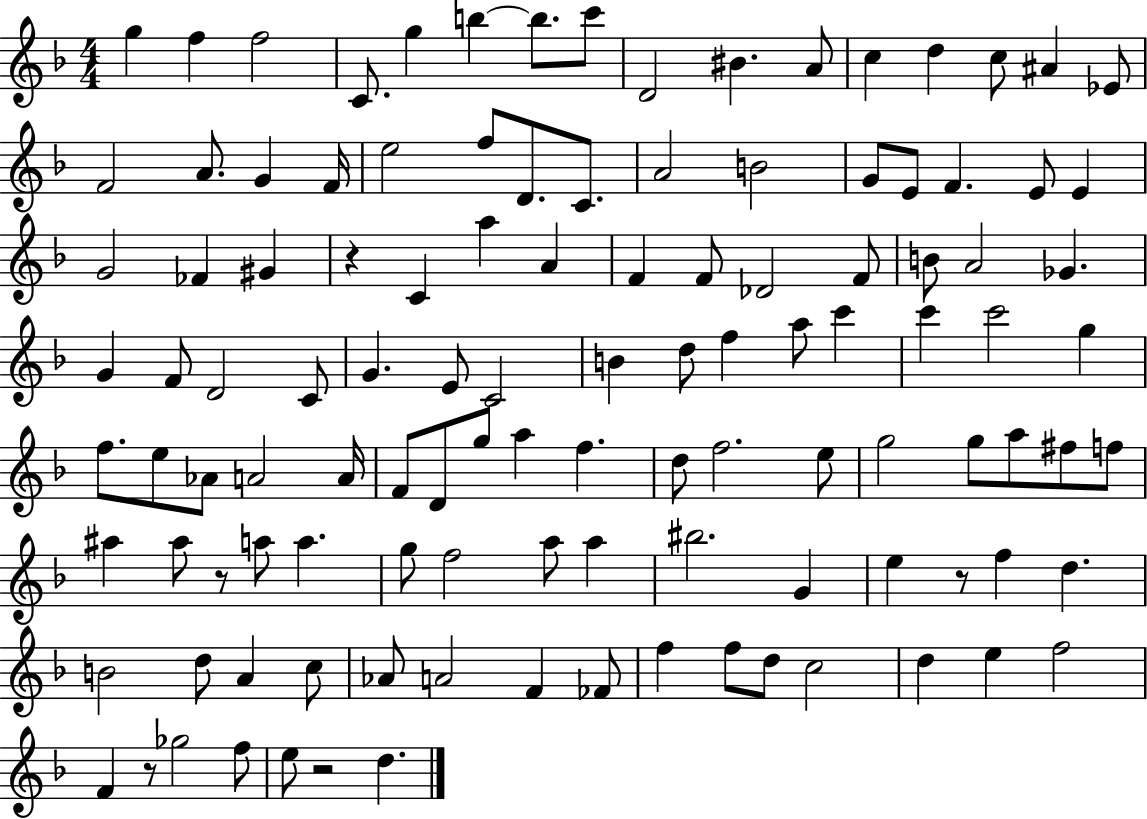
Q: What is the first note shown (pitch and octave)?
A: G5